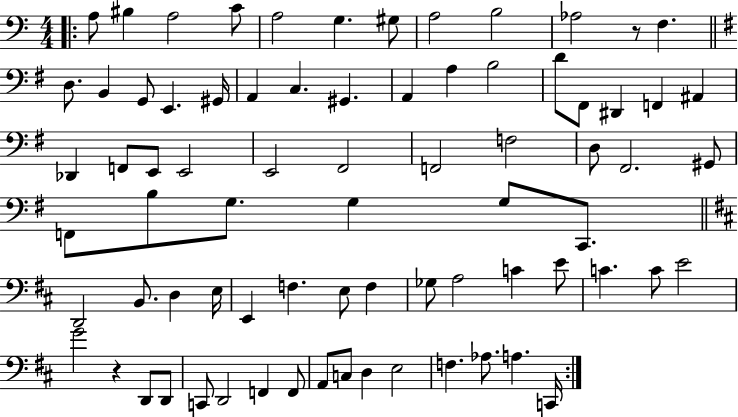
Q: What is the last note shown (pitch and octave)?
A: C2